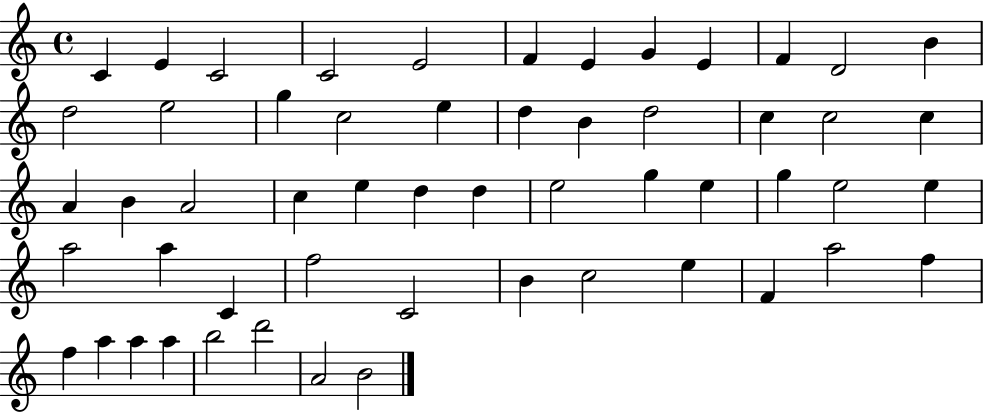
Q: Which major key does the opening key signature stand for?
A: C major